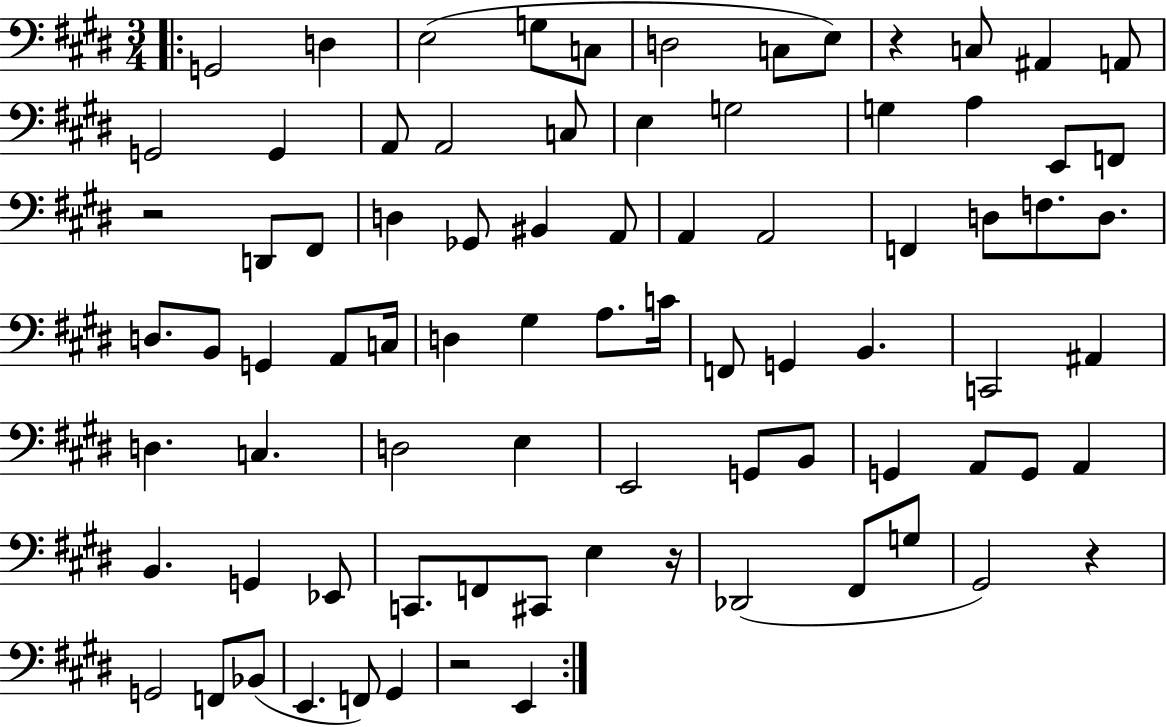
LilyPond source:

{
  \clef bass
  \numericTimeSignature
  \time 3/4
  \key e \major
  \repeat volta 2 { \bar ".|:" g,2 d4 | e2( g8 c8 | d2 c8 e8) | r4 c8 ais,4 a,8 | \break g,2 g,4 | a,8 a,2 c8 | e4 g2 | g4 a4 e,8 f,8 | \break r2 d,8 fis,8 | d4 ges,8 bis,4 a,8 | a,4 a,2 | f,4 d8 f8. d8. | \break d8. b,8 g,4 a,8 c16 | d4 gis4 a8. c'16 | f,8 g,4 b,4. | c,2 ais,4 | \break d4. c4. | d2 e4 | e,2 g,8 b,8 | g,4 a,8 g,8 a,4 | \break b,4. g,4 ees,8 | c,8. f,8 cis,8 e4 r16 | des,2( fis,8 g8 | gis,2) r4 | \break g,2 f,8 bes,8( | e,4. f,8) gis,4 | r2 e,4 | }
}